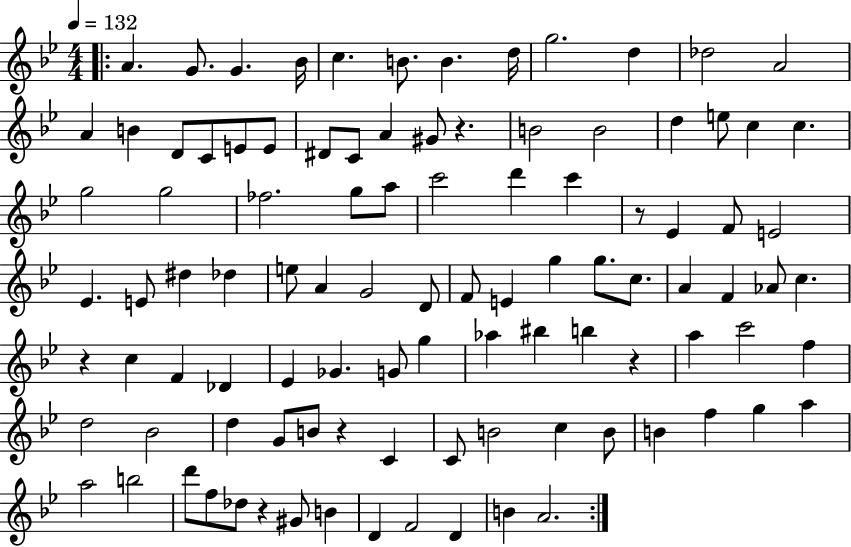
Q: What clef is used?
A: treble